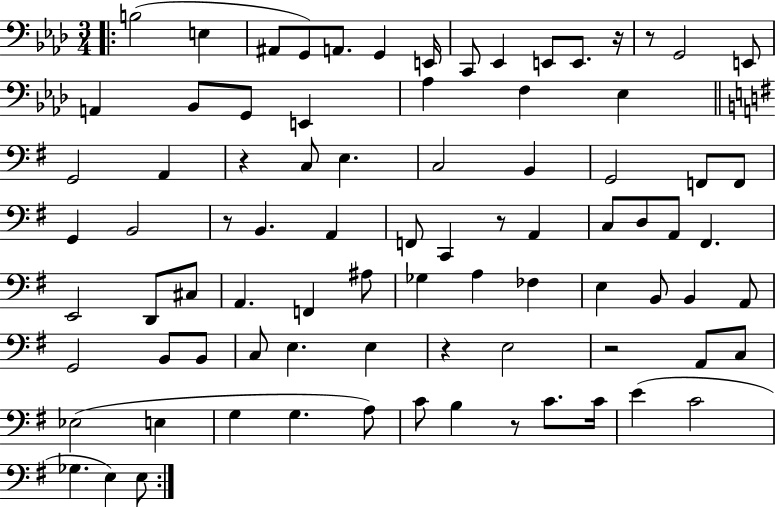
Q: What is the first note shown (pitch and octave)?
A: B3